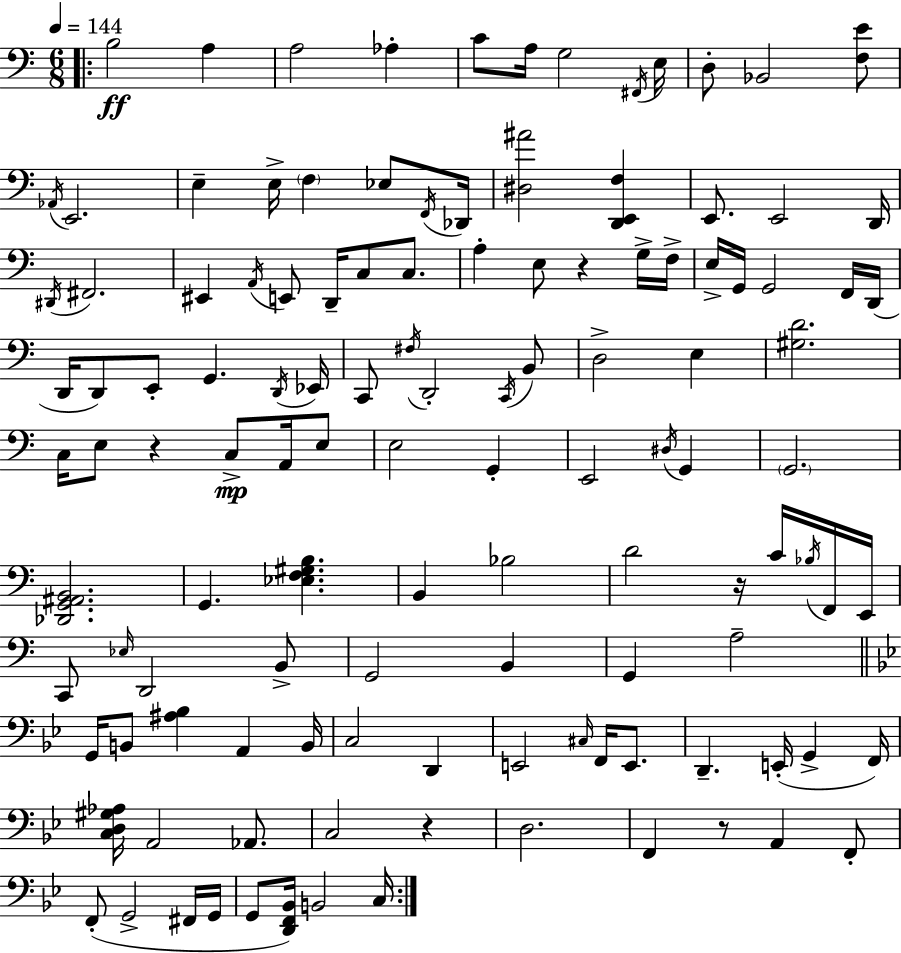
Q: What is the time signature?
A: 6/8